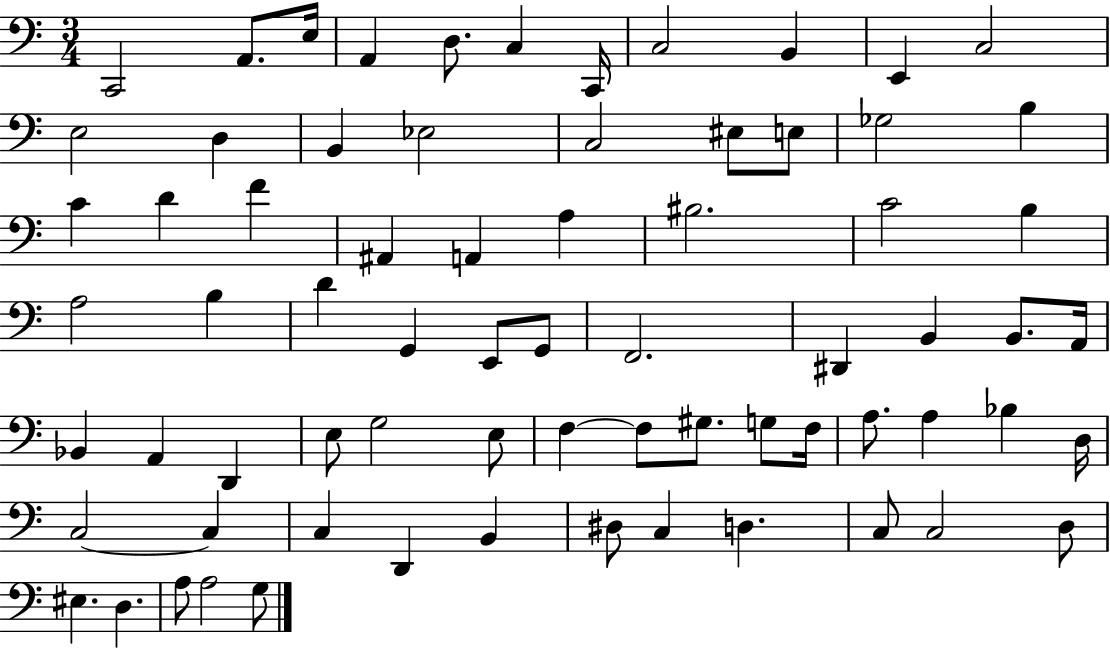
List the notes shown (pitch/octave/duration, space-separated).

C2/h A2/e. E3/s A2/q D3/e. C3/q C2/s C3/h B2/q E2/q C3/h E3/h D3/q B2/q Eb3/h C3/h E#3/e E3/e Gb3/h B3/q C4/q D4/q F4/q A#2/q A2/q A3/q B#3/h. C4/h B3/q A3/h B3/q D4/q G2/q E2/e G2/e F2/h. D#2/q B2/q B2/e. A2/s Bb2/q A2/q D2/q E3/e G3/h E3/e F3/q F3/e G#3/e. G3/e F3/s A3/e. A3/q Bb3/q D3/s C3/h C3/q C3/q D2/q B2/q D#3/e C3/q D3/q. C3/e C3/h D3/e E#3/q. D3/q. A3/e A3/h G3/e